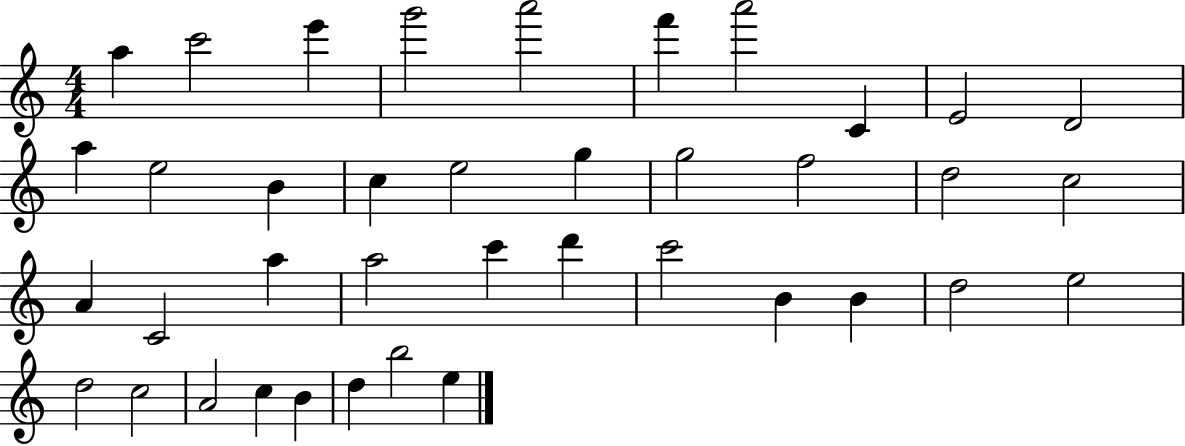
{
  \clef treble
  \numericTimeSignature
  \time 4/4
  \key c \major
  a''4 c'''2 e'''4 | g'''2 a'''2 | f'''4 a'''2 c'4 | e'2 d'2 | \break a''4 e''2 b'4 | c''4 e''2 g''4 | g''2 f''2 | d''2 c''2 | \break a'4 c'2 a''4 | a''2 c'''4 d'''4 | c'''2 b'4 b'4 | d''2 e''2 | \break d''2 c''2 | a'2 c''4 b'4 | d''4 b''2 e''4 | \bar "|."
}